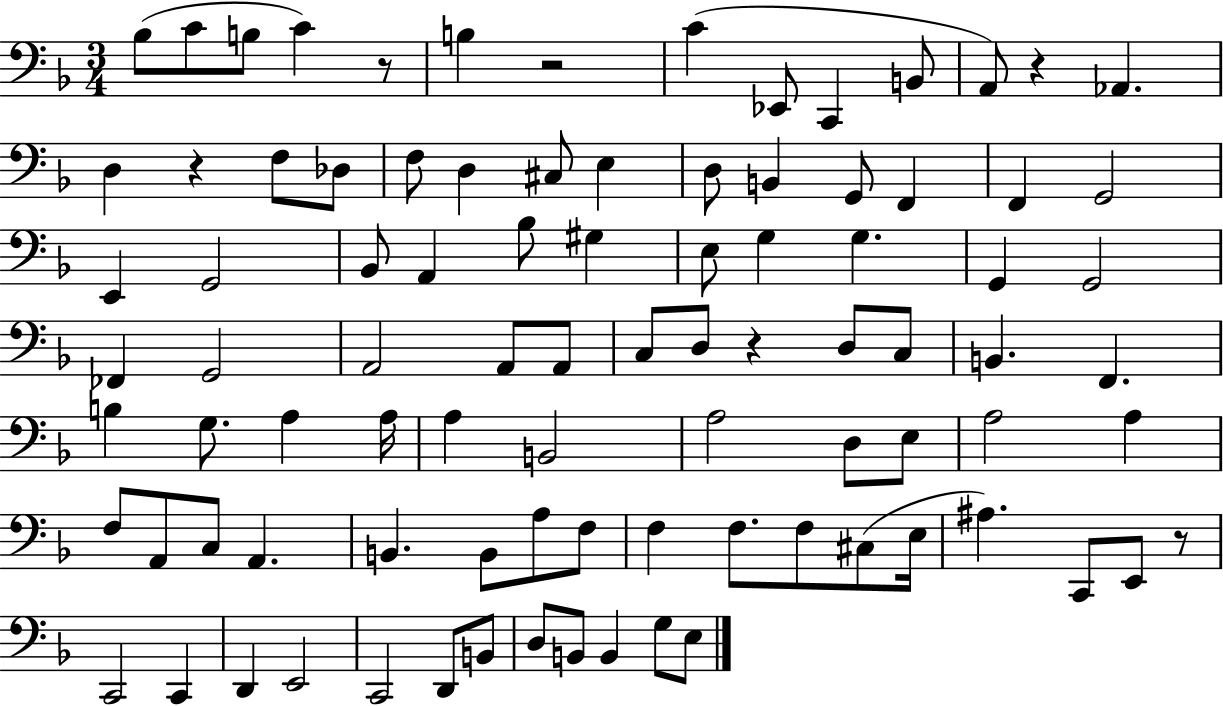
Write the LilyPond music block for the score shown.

{
  \clef bass
  \numericTimeSignature
  \time 3/4
  \key f \major
  bes8( c'8 b8 c'4) r8 | b4 r2 | c'4( ees,8 c,4 b,8 | a,8) r4 aes,4. | \break d4 r4 f8 des8 | f8 d4 cis8 e4 | d8 b,4 g,8 f,4 | f,4 g,2 | \break e,4 g,2 | bes,8 a,4 bes8 gis4 | e8 g4 g4. | g,4 g,2 | \break fes,4 g,2 | a,2 a,8 a,8 | c8 d8 r4 d8 c8 | b,4. f,4. | \break b4 g8. a4 a16 | a4 b,2 | a2 d8 e8 | a2 a4 | \break f8 a,8 c8 a,4. | b,4. b,8 a8 f8 | f4 f8. f8 cis8( e16 | ais4.) c,8 e,8 r8 | \break c,2 c,4 | d,4 e,2 | c,2 d,8 b,8 | d8 b,8 b,4 g8 e8 | \break \bar "|."
}